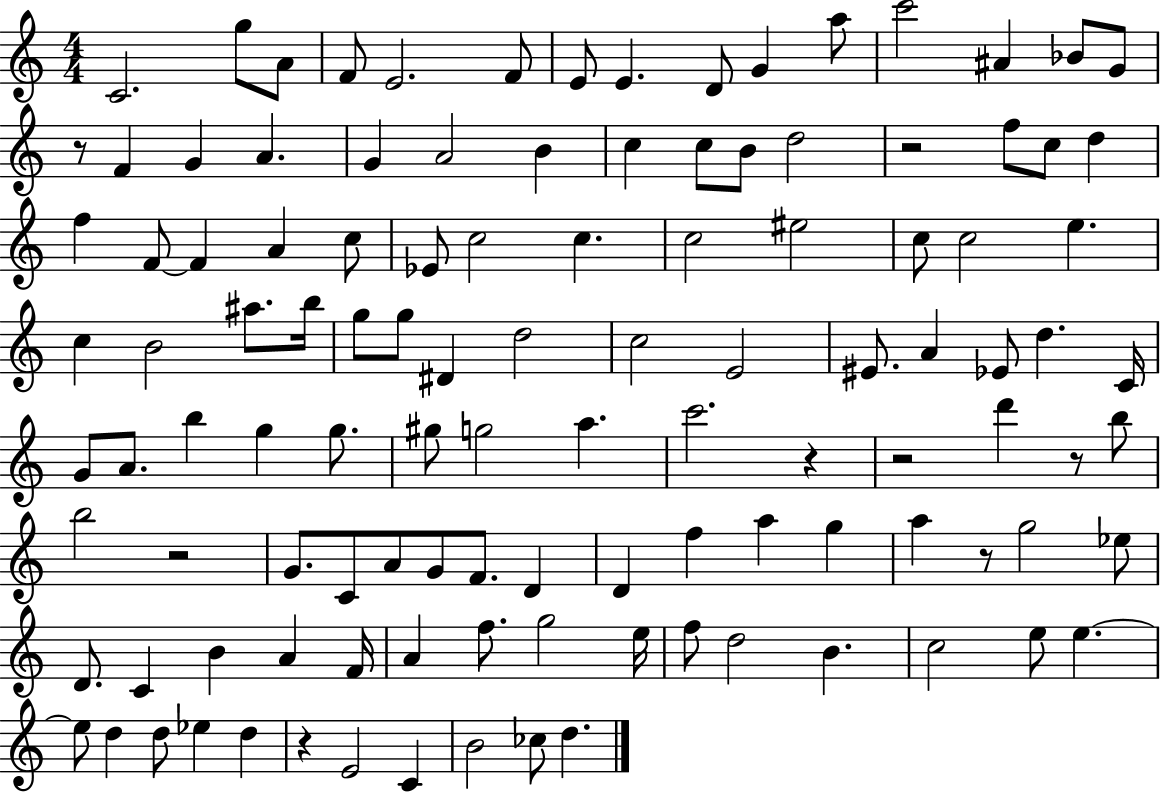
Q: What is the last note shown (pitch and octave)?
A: D5